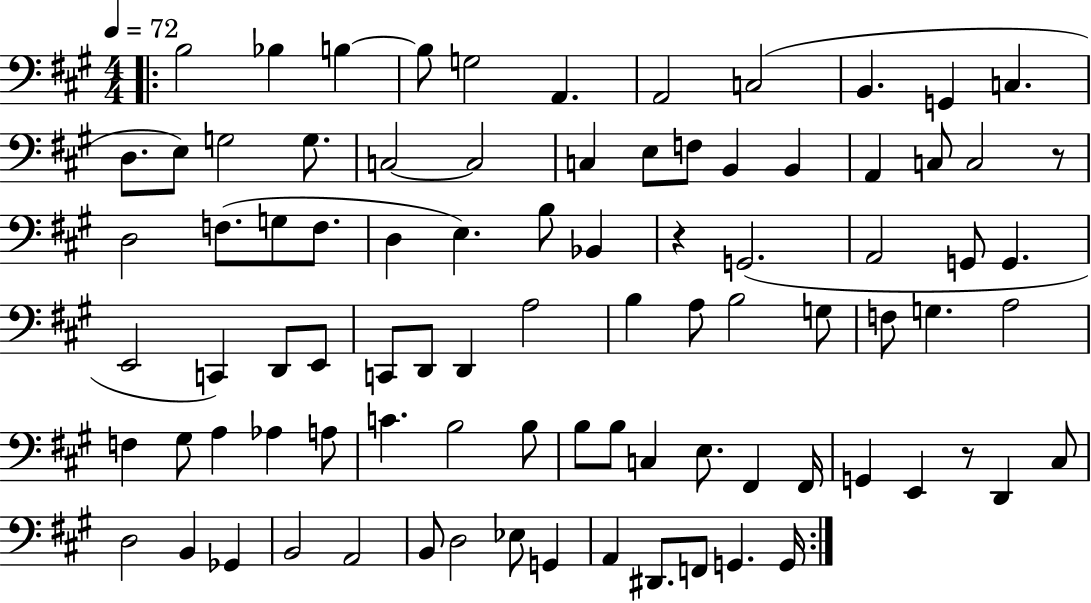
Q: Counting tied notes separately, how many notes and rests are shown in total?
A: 87